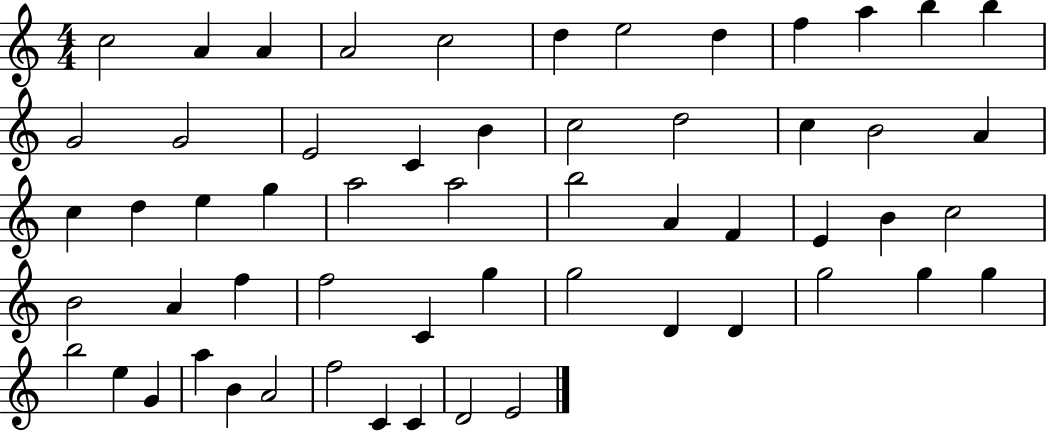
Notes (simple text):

C5/h A4/q A4/q A4/h C5/h D5/q E5/h D5/q F5/q A5/q B5/q B5/q G4/h G4/h E4/h C4/q B4/q C5/h D5/h C5/q B4/h A4/q C5/q D5/q E5/q G5/q A5/h A5/h B5/h A4/q F4/q E4/q B4/q C5/h B4/h A4/q F5/q F5/h C4/q G5/q G5/h D4/q D4/q G5/h G5/q G5/q B5/h E5/q G4/q A5/q B4/q A4/h F5/h C4/q C4/q D4/h E4/h